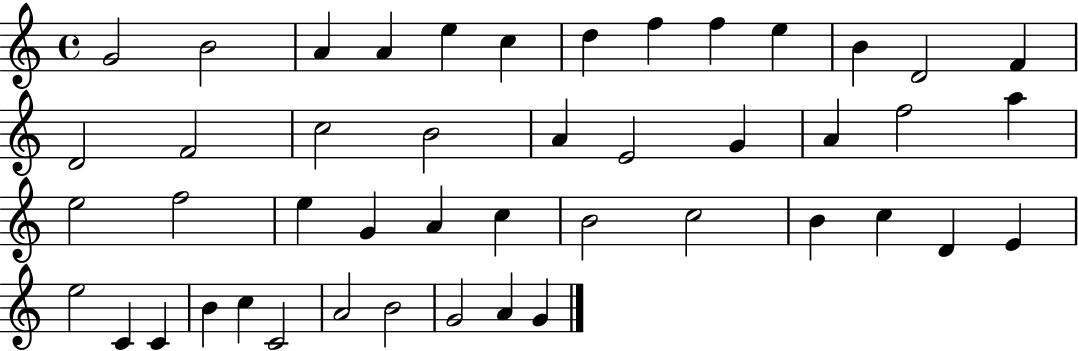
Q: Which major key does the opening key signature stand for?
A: C major